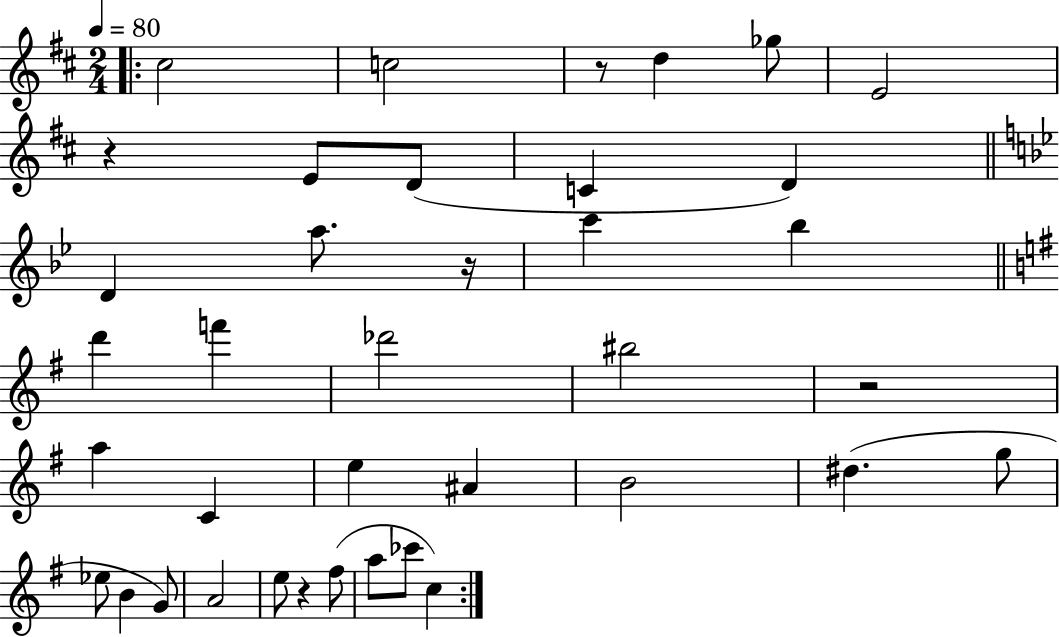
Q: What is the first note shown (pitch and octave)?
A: C#5